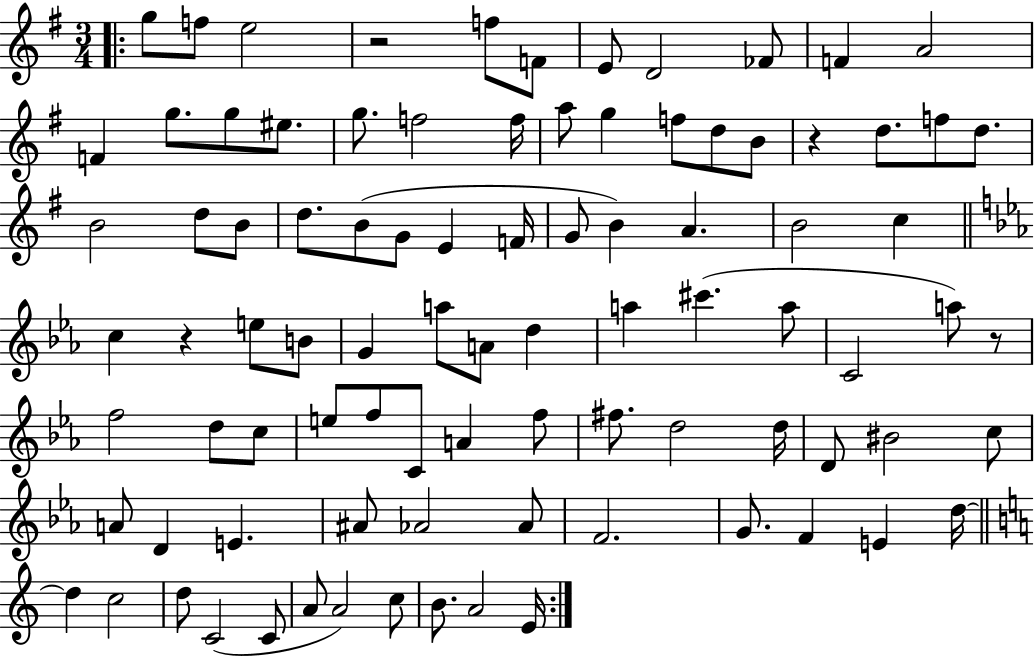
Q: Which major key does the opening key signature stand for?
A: G major